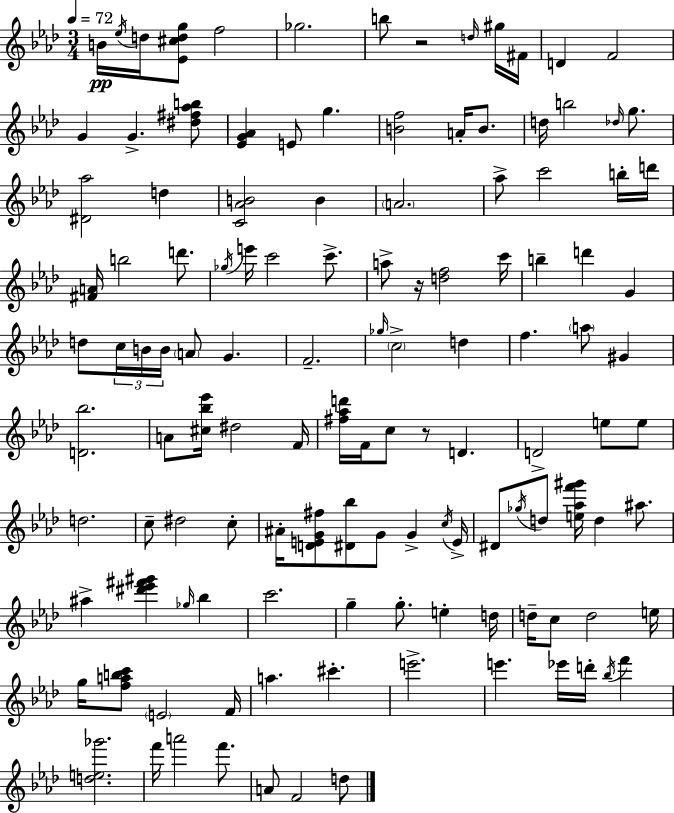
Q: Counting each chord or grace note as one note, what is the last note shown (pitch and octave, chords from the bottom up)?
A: D5